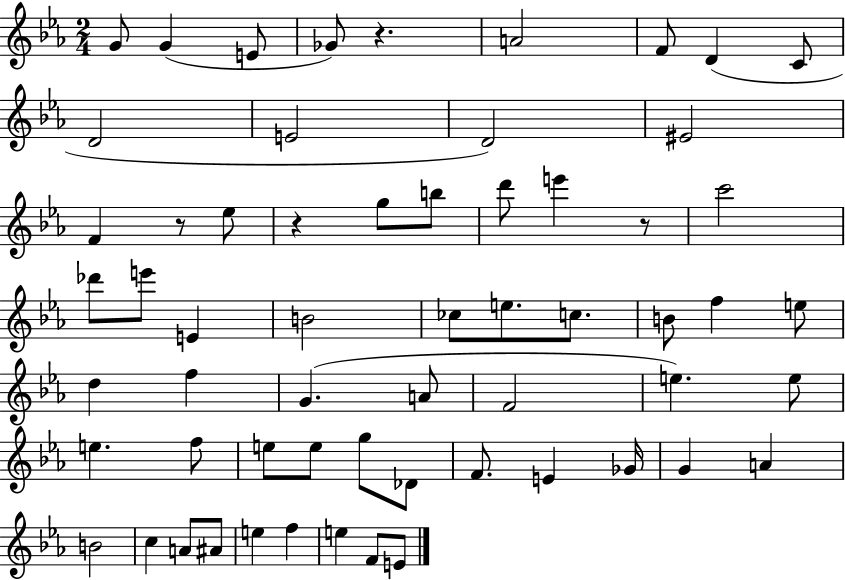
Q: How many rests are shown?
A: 4